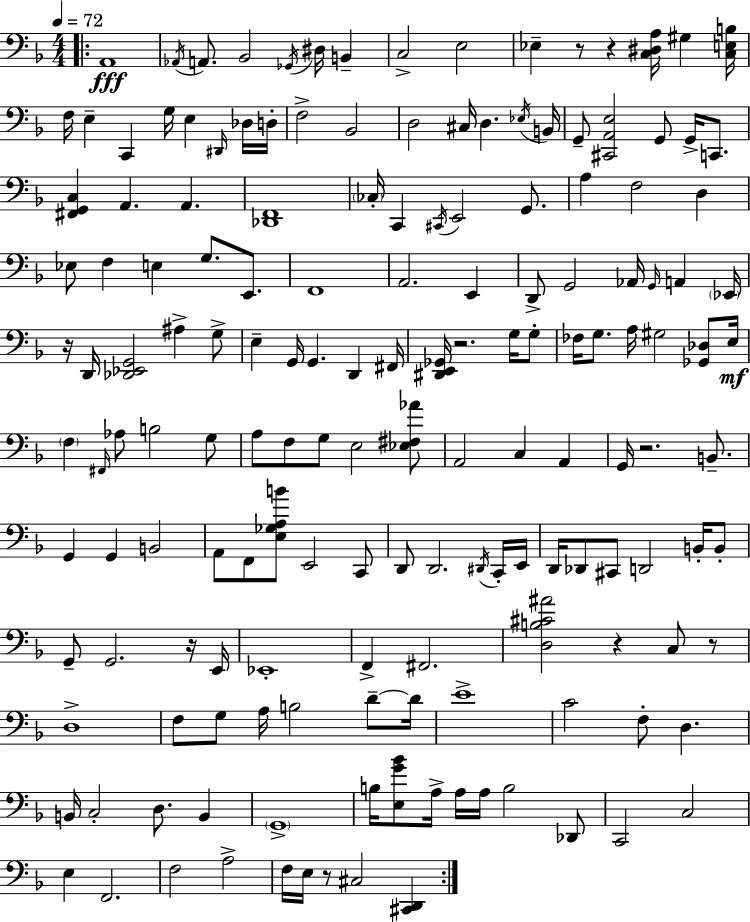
X:1
T:
M:4/4
L:1/8
Q:1/4=72
K:Dm clef=bass
|: !fff!A,,8 | {/_A,,/2} =A,,3/2 B,,4 {/_G,,/2} ^D,/2 !tenuto!=B,,2 | !accent!C,4 E,4 | !tenuto!_E,2 z z2 [C,^D,A,]/2 ^G,2 [C,=E,=B,]/2 |
F,/2 !tenuto!E,2 C,,2 G,/2 E,2 {^D,,/2} _D,/2 .=D,/2 | !accent!F,4 B,,4 | D,4 ^C,/2 D,3 {/_E,/2} =B,,/2 | !tenuto!G,, [^C,,A,,E,]4 G,, !accent!G,,/2 =C,,3/2 |
[^F,,G,,C,]2 A,,3 A,,3 | [_D,,F,,]8 | ._C,/2 =C,,2 {/^C,,/2} E,,4 G,,3/2 | A,2 F,4 D,2 |
_E, F,2 =E,2 G,3/2 =E,,3/2 | F,,8 | A,,6 E,,2 | !accent!D,, G,,4 _A,,/2 {G,,/2} =A,,2 _E,,/2 |
z/2 D,,/2 [_D,,_E,,G,,]4 !accent!^A,2 !accent!G, | !tenuto!E,2 G,,/2 G,,3 D,,2 ^F,,/2 | [^D,,E,,_G,,]/2 z6 =G,/2 .=G, | _F,/2 G,3/2 A,/2 ^G,4 [_G,,_D,] !mf!E,/2 |
F,2 {^F,,/2} _A, =B,4 G, | A, F, G, E,4 [_E,^F,_A] | A,,4 C,2 A,,2 | G,,/2 z6 !tenuto!=B,,3/2 |
G,,2 G,,2 =B,,4 | A,, F,, [E,_G,A,=B] E,,4 C,, | D,, D,,6 {/^D,,/2} .C,,/2 E,,/2 | D,,/2 _D,, ^C,, =D,,4 .=B,,/2 .=B,, |
!tenuto!G,, G,,6 z/2 E,,/2 | ._E,,8 | !accent!F,,2 ^F,,6 | [D,=B,^C^A]4 z2 =C, z |
!accent!D,8 | F, G, A,/2 =B,4 !tenuto!D- D/2 | !accent!E8 | C4 .F, D,3 |
=B,,/2 .C,4 D,3/2 =B,,2 | !accent!G,,8 | =B,/2 [E,G_B] !accent!A,/2 A,/2 A,/2 =B,4 _D,, | C,,4 C,4 |
E,2 F,,6 | F,4 !accent!A,4 | F,/2 E,/2 z ^C,4 [^C,,D,,]2 :|